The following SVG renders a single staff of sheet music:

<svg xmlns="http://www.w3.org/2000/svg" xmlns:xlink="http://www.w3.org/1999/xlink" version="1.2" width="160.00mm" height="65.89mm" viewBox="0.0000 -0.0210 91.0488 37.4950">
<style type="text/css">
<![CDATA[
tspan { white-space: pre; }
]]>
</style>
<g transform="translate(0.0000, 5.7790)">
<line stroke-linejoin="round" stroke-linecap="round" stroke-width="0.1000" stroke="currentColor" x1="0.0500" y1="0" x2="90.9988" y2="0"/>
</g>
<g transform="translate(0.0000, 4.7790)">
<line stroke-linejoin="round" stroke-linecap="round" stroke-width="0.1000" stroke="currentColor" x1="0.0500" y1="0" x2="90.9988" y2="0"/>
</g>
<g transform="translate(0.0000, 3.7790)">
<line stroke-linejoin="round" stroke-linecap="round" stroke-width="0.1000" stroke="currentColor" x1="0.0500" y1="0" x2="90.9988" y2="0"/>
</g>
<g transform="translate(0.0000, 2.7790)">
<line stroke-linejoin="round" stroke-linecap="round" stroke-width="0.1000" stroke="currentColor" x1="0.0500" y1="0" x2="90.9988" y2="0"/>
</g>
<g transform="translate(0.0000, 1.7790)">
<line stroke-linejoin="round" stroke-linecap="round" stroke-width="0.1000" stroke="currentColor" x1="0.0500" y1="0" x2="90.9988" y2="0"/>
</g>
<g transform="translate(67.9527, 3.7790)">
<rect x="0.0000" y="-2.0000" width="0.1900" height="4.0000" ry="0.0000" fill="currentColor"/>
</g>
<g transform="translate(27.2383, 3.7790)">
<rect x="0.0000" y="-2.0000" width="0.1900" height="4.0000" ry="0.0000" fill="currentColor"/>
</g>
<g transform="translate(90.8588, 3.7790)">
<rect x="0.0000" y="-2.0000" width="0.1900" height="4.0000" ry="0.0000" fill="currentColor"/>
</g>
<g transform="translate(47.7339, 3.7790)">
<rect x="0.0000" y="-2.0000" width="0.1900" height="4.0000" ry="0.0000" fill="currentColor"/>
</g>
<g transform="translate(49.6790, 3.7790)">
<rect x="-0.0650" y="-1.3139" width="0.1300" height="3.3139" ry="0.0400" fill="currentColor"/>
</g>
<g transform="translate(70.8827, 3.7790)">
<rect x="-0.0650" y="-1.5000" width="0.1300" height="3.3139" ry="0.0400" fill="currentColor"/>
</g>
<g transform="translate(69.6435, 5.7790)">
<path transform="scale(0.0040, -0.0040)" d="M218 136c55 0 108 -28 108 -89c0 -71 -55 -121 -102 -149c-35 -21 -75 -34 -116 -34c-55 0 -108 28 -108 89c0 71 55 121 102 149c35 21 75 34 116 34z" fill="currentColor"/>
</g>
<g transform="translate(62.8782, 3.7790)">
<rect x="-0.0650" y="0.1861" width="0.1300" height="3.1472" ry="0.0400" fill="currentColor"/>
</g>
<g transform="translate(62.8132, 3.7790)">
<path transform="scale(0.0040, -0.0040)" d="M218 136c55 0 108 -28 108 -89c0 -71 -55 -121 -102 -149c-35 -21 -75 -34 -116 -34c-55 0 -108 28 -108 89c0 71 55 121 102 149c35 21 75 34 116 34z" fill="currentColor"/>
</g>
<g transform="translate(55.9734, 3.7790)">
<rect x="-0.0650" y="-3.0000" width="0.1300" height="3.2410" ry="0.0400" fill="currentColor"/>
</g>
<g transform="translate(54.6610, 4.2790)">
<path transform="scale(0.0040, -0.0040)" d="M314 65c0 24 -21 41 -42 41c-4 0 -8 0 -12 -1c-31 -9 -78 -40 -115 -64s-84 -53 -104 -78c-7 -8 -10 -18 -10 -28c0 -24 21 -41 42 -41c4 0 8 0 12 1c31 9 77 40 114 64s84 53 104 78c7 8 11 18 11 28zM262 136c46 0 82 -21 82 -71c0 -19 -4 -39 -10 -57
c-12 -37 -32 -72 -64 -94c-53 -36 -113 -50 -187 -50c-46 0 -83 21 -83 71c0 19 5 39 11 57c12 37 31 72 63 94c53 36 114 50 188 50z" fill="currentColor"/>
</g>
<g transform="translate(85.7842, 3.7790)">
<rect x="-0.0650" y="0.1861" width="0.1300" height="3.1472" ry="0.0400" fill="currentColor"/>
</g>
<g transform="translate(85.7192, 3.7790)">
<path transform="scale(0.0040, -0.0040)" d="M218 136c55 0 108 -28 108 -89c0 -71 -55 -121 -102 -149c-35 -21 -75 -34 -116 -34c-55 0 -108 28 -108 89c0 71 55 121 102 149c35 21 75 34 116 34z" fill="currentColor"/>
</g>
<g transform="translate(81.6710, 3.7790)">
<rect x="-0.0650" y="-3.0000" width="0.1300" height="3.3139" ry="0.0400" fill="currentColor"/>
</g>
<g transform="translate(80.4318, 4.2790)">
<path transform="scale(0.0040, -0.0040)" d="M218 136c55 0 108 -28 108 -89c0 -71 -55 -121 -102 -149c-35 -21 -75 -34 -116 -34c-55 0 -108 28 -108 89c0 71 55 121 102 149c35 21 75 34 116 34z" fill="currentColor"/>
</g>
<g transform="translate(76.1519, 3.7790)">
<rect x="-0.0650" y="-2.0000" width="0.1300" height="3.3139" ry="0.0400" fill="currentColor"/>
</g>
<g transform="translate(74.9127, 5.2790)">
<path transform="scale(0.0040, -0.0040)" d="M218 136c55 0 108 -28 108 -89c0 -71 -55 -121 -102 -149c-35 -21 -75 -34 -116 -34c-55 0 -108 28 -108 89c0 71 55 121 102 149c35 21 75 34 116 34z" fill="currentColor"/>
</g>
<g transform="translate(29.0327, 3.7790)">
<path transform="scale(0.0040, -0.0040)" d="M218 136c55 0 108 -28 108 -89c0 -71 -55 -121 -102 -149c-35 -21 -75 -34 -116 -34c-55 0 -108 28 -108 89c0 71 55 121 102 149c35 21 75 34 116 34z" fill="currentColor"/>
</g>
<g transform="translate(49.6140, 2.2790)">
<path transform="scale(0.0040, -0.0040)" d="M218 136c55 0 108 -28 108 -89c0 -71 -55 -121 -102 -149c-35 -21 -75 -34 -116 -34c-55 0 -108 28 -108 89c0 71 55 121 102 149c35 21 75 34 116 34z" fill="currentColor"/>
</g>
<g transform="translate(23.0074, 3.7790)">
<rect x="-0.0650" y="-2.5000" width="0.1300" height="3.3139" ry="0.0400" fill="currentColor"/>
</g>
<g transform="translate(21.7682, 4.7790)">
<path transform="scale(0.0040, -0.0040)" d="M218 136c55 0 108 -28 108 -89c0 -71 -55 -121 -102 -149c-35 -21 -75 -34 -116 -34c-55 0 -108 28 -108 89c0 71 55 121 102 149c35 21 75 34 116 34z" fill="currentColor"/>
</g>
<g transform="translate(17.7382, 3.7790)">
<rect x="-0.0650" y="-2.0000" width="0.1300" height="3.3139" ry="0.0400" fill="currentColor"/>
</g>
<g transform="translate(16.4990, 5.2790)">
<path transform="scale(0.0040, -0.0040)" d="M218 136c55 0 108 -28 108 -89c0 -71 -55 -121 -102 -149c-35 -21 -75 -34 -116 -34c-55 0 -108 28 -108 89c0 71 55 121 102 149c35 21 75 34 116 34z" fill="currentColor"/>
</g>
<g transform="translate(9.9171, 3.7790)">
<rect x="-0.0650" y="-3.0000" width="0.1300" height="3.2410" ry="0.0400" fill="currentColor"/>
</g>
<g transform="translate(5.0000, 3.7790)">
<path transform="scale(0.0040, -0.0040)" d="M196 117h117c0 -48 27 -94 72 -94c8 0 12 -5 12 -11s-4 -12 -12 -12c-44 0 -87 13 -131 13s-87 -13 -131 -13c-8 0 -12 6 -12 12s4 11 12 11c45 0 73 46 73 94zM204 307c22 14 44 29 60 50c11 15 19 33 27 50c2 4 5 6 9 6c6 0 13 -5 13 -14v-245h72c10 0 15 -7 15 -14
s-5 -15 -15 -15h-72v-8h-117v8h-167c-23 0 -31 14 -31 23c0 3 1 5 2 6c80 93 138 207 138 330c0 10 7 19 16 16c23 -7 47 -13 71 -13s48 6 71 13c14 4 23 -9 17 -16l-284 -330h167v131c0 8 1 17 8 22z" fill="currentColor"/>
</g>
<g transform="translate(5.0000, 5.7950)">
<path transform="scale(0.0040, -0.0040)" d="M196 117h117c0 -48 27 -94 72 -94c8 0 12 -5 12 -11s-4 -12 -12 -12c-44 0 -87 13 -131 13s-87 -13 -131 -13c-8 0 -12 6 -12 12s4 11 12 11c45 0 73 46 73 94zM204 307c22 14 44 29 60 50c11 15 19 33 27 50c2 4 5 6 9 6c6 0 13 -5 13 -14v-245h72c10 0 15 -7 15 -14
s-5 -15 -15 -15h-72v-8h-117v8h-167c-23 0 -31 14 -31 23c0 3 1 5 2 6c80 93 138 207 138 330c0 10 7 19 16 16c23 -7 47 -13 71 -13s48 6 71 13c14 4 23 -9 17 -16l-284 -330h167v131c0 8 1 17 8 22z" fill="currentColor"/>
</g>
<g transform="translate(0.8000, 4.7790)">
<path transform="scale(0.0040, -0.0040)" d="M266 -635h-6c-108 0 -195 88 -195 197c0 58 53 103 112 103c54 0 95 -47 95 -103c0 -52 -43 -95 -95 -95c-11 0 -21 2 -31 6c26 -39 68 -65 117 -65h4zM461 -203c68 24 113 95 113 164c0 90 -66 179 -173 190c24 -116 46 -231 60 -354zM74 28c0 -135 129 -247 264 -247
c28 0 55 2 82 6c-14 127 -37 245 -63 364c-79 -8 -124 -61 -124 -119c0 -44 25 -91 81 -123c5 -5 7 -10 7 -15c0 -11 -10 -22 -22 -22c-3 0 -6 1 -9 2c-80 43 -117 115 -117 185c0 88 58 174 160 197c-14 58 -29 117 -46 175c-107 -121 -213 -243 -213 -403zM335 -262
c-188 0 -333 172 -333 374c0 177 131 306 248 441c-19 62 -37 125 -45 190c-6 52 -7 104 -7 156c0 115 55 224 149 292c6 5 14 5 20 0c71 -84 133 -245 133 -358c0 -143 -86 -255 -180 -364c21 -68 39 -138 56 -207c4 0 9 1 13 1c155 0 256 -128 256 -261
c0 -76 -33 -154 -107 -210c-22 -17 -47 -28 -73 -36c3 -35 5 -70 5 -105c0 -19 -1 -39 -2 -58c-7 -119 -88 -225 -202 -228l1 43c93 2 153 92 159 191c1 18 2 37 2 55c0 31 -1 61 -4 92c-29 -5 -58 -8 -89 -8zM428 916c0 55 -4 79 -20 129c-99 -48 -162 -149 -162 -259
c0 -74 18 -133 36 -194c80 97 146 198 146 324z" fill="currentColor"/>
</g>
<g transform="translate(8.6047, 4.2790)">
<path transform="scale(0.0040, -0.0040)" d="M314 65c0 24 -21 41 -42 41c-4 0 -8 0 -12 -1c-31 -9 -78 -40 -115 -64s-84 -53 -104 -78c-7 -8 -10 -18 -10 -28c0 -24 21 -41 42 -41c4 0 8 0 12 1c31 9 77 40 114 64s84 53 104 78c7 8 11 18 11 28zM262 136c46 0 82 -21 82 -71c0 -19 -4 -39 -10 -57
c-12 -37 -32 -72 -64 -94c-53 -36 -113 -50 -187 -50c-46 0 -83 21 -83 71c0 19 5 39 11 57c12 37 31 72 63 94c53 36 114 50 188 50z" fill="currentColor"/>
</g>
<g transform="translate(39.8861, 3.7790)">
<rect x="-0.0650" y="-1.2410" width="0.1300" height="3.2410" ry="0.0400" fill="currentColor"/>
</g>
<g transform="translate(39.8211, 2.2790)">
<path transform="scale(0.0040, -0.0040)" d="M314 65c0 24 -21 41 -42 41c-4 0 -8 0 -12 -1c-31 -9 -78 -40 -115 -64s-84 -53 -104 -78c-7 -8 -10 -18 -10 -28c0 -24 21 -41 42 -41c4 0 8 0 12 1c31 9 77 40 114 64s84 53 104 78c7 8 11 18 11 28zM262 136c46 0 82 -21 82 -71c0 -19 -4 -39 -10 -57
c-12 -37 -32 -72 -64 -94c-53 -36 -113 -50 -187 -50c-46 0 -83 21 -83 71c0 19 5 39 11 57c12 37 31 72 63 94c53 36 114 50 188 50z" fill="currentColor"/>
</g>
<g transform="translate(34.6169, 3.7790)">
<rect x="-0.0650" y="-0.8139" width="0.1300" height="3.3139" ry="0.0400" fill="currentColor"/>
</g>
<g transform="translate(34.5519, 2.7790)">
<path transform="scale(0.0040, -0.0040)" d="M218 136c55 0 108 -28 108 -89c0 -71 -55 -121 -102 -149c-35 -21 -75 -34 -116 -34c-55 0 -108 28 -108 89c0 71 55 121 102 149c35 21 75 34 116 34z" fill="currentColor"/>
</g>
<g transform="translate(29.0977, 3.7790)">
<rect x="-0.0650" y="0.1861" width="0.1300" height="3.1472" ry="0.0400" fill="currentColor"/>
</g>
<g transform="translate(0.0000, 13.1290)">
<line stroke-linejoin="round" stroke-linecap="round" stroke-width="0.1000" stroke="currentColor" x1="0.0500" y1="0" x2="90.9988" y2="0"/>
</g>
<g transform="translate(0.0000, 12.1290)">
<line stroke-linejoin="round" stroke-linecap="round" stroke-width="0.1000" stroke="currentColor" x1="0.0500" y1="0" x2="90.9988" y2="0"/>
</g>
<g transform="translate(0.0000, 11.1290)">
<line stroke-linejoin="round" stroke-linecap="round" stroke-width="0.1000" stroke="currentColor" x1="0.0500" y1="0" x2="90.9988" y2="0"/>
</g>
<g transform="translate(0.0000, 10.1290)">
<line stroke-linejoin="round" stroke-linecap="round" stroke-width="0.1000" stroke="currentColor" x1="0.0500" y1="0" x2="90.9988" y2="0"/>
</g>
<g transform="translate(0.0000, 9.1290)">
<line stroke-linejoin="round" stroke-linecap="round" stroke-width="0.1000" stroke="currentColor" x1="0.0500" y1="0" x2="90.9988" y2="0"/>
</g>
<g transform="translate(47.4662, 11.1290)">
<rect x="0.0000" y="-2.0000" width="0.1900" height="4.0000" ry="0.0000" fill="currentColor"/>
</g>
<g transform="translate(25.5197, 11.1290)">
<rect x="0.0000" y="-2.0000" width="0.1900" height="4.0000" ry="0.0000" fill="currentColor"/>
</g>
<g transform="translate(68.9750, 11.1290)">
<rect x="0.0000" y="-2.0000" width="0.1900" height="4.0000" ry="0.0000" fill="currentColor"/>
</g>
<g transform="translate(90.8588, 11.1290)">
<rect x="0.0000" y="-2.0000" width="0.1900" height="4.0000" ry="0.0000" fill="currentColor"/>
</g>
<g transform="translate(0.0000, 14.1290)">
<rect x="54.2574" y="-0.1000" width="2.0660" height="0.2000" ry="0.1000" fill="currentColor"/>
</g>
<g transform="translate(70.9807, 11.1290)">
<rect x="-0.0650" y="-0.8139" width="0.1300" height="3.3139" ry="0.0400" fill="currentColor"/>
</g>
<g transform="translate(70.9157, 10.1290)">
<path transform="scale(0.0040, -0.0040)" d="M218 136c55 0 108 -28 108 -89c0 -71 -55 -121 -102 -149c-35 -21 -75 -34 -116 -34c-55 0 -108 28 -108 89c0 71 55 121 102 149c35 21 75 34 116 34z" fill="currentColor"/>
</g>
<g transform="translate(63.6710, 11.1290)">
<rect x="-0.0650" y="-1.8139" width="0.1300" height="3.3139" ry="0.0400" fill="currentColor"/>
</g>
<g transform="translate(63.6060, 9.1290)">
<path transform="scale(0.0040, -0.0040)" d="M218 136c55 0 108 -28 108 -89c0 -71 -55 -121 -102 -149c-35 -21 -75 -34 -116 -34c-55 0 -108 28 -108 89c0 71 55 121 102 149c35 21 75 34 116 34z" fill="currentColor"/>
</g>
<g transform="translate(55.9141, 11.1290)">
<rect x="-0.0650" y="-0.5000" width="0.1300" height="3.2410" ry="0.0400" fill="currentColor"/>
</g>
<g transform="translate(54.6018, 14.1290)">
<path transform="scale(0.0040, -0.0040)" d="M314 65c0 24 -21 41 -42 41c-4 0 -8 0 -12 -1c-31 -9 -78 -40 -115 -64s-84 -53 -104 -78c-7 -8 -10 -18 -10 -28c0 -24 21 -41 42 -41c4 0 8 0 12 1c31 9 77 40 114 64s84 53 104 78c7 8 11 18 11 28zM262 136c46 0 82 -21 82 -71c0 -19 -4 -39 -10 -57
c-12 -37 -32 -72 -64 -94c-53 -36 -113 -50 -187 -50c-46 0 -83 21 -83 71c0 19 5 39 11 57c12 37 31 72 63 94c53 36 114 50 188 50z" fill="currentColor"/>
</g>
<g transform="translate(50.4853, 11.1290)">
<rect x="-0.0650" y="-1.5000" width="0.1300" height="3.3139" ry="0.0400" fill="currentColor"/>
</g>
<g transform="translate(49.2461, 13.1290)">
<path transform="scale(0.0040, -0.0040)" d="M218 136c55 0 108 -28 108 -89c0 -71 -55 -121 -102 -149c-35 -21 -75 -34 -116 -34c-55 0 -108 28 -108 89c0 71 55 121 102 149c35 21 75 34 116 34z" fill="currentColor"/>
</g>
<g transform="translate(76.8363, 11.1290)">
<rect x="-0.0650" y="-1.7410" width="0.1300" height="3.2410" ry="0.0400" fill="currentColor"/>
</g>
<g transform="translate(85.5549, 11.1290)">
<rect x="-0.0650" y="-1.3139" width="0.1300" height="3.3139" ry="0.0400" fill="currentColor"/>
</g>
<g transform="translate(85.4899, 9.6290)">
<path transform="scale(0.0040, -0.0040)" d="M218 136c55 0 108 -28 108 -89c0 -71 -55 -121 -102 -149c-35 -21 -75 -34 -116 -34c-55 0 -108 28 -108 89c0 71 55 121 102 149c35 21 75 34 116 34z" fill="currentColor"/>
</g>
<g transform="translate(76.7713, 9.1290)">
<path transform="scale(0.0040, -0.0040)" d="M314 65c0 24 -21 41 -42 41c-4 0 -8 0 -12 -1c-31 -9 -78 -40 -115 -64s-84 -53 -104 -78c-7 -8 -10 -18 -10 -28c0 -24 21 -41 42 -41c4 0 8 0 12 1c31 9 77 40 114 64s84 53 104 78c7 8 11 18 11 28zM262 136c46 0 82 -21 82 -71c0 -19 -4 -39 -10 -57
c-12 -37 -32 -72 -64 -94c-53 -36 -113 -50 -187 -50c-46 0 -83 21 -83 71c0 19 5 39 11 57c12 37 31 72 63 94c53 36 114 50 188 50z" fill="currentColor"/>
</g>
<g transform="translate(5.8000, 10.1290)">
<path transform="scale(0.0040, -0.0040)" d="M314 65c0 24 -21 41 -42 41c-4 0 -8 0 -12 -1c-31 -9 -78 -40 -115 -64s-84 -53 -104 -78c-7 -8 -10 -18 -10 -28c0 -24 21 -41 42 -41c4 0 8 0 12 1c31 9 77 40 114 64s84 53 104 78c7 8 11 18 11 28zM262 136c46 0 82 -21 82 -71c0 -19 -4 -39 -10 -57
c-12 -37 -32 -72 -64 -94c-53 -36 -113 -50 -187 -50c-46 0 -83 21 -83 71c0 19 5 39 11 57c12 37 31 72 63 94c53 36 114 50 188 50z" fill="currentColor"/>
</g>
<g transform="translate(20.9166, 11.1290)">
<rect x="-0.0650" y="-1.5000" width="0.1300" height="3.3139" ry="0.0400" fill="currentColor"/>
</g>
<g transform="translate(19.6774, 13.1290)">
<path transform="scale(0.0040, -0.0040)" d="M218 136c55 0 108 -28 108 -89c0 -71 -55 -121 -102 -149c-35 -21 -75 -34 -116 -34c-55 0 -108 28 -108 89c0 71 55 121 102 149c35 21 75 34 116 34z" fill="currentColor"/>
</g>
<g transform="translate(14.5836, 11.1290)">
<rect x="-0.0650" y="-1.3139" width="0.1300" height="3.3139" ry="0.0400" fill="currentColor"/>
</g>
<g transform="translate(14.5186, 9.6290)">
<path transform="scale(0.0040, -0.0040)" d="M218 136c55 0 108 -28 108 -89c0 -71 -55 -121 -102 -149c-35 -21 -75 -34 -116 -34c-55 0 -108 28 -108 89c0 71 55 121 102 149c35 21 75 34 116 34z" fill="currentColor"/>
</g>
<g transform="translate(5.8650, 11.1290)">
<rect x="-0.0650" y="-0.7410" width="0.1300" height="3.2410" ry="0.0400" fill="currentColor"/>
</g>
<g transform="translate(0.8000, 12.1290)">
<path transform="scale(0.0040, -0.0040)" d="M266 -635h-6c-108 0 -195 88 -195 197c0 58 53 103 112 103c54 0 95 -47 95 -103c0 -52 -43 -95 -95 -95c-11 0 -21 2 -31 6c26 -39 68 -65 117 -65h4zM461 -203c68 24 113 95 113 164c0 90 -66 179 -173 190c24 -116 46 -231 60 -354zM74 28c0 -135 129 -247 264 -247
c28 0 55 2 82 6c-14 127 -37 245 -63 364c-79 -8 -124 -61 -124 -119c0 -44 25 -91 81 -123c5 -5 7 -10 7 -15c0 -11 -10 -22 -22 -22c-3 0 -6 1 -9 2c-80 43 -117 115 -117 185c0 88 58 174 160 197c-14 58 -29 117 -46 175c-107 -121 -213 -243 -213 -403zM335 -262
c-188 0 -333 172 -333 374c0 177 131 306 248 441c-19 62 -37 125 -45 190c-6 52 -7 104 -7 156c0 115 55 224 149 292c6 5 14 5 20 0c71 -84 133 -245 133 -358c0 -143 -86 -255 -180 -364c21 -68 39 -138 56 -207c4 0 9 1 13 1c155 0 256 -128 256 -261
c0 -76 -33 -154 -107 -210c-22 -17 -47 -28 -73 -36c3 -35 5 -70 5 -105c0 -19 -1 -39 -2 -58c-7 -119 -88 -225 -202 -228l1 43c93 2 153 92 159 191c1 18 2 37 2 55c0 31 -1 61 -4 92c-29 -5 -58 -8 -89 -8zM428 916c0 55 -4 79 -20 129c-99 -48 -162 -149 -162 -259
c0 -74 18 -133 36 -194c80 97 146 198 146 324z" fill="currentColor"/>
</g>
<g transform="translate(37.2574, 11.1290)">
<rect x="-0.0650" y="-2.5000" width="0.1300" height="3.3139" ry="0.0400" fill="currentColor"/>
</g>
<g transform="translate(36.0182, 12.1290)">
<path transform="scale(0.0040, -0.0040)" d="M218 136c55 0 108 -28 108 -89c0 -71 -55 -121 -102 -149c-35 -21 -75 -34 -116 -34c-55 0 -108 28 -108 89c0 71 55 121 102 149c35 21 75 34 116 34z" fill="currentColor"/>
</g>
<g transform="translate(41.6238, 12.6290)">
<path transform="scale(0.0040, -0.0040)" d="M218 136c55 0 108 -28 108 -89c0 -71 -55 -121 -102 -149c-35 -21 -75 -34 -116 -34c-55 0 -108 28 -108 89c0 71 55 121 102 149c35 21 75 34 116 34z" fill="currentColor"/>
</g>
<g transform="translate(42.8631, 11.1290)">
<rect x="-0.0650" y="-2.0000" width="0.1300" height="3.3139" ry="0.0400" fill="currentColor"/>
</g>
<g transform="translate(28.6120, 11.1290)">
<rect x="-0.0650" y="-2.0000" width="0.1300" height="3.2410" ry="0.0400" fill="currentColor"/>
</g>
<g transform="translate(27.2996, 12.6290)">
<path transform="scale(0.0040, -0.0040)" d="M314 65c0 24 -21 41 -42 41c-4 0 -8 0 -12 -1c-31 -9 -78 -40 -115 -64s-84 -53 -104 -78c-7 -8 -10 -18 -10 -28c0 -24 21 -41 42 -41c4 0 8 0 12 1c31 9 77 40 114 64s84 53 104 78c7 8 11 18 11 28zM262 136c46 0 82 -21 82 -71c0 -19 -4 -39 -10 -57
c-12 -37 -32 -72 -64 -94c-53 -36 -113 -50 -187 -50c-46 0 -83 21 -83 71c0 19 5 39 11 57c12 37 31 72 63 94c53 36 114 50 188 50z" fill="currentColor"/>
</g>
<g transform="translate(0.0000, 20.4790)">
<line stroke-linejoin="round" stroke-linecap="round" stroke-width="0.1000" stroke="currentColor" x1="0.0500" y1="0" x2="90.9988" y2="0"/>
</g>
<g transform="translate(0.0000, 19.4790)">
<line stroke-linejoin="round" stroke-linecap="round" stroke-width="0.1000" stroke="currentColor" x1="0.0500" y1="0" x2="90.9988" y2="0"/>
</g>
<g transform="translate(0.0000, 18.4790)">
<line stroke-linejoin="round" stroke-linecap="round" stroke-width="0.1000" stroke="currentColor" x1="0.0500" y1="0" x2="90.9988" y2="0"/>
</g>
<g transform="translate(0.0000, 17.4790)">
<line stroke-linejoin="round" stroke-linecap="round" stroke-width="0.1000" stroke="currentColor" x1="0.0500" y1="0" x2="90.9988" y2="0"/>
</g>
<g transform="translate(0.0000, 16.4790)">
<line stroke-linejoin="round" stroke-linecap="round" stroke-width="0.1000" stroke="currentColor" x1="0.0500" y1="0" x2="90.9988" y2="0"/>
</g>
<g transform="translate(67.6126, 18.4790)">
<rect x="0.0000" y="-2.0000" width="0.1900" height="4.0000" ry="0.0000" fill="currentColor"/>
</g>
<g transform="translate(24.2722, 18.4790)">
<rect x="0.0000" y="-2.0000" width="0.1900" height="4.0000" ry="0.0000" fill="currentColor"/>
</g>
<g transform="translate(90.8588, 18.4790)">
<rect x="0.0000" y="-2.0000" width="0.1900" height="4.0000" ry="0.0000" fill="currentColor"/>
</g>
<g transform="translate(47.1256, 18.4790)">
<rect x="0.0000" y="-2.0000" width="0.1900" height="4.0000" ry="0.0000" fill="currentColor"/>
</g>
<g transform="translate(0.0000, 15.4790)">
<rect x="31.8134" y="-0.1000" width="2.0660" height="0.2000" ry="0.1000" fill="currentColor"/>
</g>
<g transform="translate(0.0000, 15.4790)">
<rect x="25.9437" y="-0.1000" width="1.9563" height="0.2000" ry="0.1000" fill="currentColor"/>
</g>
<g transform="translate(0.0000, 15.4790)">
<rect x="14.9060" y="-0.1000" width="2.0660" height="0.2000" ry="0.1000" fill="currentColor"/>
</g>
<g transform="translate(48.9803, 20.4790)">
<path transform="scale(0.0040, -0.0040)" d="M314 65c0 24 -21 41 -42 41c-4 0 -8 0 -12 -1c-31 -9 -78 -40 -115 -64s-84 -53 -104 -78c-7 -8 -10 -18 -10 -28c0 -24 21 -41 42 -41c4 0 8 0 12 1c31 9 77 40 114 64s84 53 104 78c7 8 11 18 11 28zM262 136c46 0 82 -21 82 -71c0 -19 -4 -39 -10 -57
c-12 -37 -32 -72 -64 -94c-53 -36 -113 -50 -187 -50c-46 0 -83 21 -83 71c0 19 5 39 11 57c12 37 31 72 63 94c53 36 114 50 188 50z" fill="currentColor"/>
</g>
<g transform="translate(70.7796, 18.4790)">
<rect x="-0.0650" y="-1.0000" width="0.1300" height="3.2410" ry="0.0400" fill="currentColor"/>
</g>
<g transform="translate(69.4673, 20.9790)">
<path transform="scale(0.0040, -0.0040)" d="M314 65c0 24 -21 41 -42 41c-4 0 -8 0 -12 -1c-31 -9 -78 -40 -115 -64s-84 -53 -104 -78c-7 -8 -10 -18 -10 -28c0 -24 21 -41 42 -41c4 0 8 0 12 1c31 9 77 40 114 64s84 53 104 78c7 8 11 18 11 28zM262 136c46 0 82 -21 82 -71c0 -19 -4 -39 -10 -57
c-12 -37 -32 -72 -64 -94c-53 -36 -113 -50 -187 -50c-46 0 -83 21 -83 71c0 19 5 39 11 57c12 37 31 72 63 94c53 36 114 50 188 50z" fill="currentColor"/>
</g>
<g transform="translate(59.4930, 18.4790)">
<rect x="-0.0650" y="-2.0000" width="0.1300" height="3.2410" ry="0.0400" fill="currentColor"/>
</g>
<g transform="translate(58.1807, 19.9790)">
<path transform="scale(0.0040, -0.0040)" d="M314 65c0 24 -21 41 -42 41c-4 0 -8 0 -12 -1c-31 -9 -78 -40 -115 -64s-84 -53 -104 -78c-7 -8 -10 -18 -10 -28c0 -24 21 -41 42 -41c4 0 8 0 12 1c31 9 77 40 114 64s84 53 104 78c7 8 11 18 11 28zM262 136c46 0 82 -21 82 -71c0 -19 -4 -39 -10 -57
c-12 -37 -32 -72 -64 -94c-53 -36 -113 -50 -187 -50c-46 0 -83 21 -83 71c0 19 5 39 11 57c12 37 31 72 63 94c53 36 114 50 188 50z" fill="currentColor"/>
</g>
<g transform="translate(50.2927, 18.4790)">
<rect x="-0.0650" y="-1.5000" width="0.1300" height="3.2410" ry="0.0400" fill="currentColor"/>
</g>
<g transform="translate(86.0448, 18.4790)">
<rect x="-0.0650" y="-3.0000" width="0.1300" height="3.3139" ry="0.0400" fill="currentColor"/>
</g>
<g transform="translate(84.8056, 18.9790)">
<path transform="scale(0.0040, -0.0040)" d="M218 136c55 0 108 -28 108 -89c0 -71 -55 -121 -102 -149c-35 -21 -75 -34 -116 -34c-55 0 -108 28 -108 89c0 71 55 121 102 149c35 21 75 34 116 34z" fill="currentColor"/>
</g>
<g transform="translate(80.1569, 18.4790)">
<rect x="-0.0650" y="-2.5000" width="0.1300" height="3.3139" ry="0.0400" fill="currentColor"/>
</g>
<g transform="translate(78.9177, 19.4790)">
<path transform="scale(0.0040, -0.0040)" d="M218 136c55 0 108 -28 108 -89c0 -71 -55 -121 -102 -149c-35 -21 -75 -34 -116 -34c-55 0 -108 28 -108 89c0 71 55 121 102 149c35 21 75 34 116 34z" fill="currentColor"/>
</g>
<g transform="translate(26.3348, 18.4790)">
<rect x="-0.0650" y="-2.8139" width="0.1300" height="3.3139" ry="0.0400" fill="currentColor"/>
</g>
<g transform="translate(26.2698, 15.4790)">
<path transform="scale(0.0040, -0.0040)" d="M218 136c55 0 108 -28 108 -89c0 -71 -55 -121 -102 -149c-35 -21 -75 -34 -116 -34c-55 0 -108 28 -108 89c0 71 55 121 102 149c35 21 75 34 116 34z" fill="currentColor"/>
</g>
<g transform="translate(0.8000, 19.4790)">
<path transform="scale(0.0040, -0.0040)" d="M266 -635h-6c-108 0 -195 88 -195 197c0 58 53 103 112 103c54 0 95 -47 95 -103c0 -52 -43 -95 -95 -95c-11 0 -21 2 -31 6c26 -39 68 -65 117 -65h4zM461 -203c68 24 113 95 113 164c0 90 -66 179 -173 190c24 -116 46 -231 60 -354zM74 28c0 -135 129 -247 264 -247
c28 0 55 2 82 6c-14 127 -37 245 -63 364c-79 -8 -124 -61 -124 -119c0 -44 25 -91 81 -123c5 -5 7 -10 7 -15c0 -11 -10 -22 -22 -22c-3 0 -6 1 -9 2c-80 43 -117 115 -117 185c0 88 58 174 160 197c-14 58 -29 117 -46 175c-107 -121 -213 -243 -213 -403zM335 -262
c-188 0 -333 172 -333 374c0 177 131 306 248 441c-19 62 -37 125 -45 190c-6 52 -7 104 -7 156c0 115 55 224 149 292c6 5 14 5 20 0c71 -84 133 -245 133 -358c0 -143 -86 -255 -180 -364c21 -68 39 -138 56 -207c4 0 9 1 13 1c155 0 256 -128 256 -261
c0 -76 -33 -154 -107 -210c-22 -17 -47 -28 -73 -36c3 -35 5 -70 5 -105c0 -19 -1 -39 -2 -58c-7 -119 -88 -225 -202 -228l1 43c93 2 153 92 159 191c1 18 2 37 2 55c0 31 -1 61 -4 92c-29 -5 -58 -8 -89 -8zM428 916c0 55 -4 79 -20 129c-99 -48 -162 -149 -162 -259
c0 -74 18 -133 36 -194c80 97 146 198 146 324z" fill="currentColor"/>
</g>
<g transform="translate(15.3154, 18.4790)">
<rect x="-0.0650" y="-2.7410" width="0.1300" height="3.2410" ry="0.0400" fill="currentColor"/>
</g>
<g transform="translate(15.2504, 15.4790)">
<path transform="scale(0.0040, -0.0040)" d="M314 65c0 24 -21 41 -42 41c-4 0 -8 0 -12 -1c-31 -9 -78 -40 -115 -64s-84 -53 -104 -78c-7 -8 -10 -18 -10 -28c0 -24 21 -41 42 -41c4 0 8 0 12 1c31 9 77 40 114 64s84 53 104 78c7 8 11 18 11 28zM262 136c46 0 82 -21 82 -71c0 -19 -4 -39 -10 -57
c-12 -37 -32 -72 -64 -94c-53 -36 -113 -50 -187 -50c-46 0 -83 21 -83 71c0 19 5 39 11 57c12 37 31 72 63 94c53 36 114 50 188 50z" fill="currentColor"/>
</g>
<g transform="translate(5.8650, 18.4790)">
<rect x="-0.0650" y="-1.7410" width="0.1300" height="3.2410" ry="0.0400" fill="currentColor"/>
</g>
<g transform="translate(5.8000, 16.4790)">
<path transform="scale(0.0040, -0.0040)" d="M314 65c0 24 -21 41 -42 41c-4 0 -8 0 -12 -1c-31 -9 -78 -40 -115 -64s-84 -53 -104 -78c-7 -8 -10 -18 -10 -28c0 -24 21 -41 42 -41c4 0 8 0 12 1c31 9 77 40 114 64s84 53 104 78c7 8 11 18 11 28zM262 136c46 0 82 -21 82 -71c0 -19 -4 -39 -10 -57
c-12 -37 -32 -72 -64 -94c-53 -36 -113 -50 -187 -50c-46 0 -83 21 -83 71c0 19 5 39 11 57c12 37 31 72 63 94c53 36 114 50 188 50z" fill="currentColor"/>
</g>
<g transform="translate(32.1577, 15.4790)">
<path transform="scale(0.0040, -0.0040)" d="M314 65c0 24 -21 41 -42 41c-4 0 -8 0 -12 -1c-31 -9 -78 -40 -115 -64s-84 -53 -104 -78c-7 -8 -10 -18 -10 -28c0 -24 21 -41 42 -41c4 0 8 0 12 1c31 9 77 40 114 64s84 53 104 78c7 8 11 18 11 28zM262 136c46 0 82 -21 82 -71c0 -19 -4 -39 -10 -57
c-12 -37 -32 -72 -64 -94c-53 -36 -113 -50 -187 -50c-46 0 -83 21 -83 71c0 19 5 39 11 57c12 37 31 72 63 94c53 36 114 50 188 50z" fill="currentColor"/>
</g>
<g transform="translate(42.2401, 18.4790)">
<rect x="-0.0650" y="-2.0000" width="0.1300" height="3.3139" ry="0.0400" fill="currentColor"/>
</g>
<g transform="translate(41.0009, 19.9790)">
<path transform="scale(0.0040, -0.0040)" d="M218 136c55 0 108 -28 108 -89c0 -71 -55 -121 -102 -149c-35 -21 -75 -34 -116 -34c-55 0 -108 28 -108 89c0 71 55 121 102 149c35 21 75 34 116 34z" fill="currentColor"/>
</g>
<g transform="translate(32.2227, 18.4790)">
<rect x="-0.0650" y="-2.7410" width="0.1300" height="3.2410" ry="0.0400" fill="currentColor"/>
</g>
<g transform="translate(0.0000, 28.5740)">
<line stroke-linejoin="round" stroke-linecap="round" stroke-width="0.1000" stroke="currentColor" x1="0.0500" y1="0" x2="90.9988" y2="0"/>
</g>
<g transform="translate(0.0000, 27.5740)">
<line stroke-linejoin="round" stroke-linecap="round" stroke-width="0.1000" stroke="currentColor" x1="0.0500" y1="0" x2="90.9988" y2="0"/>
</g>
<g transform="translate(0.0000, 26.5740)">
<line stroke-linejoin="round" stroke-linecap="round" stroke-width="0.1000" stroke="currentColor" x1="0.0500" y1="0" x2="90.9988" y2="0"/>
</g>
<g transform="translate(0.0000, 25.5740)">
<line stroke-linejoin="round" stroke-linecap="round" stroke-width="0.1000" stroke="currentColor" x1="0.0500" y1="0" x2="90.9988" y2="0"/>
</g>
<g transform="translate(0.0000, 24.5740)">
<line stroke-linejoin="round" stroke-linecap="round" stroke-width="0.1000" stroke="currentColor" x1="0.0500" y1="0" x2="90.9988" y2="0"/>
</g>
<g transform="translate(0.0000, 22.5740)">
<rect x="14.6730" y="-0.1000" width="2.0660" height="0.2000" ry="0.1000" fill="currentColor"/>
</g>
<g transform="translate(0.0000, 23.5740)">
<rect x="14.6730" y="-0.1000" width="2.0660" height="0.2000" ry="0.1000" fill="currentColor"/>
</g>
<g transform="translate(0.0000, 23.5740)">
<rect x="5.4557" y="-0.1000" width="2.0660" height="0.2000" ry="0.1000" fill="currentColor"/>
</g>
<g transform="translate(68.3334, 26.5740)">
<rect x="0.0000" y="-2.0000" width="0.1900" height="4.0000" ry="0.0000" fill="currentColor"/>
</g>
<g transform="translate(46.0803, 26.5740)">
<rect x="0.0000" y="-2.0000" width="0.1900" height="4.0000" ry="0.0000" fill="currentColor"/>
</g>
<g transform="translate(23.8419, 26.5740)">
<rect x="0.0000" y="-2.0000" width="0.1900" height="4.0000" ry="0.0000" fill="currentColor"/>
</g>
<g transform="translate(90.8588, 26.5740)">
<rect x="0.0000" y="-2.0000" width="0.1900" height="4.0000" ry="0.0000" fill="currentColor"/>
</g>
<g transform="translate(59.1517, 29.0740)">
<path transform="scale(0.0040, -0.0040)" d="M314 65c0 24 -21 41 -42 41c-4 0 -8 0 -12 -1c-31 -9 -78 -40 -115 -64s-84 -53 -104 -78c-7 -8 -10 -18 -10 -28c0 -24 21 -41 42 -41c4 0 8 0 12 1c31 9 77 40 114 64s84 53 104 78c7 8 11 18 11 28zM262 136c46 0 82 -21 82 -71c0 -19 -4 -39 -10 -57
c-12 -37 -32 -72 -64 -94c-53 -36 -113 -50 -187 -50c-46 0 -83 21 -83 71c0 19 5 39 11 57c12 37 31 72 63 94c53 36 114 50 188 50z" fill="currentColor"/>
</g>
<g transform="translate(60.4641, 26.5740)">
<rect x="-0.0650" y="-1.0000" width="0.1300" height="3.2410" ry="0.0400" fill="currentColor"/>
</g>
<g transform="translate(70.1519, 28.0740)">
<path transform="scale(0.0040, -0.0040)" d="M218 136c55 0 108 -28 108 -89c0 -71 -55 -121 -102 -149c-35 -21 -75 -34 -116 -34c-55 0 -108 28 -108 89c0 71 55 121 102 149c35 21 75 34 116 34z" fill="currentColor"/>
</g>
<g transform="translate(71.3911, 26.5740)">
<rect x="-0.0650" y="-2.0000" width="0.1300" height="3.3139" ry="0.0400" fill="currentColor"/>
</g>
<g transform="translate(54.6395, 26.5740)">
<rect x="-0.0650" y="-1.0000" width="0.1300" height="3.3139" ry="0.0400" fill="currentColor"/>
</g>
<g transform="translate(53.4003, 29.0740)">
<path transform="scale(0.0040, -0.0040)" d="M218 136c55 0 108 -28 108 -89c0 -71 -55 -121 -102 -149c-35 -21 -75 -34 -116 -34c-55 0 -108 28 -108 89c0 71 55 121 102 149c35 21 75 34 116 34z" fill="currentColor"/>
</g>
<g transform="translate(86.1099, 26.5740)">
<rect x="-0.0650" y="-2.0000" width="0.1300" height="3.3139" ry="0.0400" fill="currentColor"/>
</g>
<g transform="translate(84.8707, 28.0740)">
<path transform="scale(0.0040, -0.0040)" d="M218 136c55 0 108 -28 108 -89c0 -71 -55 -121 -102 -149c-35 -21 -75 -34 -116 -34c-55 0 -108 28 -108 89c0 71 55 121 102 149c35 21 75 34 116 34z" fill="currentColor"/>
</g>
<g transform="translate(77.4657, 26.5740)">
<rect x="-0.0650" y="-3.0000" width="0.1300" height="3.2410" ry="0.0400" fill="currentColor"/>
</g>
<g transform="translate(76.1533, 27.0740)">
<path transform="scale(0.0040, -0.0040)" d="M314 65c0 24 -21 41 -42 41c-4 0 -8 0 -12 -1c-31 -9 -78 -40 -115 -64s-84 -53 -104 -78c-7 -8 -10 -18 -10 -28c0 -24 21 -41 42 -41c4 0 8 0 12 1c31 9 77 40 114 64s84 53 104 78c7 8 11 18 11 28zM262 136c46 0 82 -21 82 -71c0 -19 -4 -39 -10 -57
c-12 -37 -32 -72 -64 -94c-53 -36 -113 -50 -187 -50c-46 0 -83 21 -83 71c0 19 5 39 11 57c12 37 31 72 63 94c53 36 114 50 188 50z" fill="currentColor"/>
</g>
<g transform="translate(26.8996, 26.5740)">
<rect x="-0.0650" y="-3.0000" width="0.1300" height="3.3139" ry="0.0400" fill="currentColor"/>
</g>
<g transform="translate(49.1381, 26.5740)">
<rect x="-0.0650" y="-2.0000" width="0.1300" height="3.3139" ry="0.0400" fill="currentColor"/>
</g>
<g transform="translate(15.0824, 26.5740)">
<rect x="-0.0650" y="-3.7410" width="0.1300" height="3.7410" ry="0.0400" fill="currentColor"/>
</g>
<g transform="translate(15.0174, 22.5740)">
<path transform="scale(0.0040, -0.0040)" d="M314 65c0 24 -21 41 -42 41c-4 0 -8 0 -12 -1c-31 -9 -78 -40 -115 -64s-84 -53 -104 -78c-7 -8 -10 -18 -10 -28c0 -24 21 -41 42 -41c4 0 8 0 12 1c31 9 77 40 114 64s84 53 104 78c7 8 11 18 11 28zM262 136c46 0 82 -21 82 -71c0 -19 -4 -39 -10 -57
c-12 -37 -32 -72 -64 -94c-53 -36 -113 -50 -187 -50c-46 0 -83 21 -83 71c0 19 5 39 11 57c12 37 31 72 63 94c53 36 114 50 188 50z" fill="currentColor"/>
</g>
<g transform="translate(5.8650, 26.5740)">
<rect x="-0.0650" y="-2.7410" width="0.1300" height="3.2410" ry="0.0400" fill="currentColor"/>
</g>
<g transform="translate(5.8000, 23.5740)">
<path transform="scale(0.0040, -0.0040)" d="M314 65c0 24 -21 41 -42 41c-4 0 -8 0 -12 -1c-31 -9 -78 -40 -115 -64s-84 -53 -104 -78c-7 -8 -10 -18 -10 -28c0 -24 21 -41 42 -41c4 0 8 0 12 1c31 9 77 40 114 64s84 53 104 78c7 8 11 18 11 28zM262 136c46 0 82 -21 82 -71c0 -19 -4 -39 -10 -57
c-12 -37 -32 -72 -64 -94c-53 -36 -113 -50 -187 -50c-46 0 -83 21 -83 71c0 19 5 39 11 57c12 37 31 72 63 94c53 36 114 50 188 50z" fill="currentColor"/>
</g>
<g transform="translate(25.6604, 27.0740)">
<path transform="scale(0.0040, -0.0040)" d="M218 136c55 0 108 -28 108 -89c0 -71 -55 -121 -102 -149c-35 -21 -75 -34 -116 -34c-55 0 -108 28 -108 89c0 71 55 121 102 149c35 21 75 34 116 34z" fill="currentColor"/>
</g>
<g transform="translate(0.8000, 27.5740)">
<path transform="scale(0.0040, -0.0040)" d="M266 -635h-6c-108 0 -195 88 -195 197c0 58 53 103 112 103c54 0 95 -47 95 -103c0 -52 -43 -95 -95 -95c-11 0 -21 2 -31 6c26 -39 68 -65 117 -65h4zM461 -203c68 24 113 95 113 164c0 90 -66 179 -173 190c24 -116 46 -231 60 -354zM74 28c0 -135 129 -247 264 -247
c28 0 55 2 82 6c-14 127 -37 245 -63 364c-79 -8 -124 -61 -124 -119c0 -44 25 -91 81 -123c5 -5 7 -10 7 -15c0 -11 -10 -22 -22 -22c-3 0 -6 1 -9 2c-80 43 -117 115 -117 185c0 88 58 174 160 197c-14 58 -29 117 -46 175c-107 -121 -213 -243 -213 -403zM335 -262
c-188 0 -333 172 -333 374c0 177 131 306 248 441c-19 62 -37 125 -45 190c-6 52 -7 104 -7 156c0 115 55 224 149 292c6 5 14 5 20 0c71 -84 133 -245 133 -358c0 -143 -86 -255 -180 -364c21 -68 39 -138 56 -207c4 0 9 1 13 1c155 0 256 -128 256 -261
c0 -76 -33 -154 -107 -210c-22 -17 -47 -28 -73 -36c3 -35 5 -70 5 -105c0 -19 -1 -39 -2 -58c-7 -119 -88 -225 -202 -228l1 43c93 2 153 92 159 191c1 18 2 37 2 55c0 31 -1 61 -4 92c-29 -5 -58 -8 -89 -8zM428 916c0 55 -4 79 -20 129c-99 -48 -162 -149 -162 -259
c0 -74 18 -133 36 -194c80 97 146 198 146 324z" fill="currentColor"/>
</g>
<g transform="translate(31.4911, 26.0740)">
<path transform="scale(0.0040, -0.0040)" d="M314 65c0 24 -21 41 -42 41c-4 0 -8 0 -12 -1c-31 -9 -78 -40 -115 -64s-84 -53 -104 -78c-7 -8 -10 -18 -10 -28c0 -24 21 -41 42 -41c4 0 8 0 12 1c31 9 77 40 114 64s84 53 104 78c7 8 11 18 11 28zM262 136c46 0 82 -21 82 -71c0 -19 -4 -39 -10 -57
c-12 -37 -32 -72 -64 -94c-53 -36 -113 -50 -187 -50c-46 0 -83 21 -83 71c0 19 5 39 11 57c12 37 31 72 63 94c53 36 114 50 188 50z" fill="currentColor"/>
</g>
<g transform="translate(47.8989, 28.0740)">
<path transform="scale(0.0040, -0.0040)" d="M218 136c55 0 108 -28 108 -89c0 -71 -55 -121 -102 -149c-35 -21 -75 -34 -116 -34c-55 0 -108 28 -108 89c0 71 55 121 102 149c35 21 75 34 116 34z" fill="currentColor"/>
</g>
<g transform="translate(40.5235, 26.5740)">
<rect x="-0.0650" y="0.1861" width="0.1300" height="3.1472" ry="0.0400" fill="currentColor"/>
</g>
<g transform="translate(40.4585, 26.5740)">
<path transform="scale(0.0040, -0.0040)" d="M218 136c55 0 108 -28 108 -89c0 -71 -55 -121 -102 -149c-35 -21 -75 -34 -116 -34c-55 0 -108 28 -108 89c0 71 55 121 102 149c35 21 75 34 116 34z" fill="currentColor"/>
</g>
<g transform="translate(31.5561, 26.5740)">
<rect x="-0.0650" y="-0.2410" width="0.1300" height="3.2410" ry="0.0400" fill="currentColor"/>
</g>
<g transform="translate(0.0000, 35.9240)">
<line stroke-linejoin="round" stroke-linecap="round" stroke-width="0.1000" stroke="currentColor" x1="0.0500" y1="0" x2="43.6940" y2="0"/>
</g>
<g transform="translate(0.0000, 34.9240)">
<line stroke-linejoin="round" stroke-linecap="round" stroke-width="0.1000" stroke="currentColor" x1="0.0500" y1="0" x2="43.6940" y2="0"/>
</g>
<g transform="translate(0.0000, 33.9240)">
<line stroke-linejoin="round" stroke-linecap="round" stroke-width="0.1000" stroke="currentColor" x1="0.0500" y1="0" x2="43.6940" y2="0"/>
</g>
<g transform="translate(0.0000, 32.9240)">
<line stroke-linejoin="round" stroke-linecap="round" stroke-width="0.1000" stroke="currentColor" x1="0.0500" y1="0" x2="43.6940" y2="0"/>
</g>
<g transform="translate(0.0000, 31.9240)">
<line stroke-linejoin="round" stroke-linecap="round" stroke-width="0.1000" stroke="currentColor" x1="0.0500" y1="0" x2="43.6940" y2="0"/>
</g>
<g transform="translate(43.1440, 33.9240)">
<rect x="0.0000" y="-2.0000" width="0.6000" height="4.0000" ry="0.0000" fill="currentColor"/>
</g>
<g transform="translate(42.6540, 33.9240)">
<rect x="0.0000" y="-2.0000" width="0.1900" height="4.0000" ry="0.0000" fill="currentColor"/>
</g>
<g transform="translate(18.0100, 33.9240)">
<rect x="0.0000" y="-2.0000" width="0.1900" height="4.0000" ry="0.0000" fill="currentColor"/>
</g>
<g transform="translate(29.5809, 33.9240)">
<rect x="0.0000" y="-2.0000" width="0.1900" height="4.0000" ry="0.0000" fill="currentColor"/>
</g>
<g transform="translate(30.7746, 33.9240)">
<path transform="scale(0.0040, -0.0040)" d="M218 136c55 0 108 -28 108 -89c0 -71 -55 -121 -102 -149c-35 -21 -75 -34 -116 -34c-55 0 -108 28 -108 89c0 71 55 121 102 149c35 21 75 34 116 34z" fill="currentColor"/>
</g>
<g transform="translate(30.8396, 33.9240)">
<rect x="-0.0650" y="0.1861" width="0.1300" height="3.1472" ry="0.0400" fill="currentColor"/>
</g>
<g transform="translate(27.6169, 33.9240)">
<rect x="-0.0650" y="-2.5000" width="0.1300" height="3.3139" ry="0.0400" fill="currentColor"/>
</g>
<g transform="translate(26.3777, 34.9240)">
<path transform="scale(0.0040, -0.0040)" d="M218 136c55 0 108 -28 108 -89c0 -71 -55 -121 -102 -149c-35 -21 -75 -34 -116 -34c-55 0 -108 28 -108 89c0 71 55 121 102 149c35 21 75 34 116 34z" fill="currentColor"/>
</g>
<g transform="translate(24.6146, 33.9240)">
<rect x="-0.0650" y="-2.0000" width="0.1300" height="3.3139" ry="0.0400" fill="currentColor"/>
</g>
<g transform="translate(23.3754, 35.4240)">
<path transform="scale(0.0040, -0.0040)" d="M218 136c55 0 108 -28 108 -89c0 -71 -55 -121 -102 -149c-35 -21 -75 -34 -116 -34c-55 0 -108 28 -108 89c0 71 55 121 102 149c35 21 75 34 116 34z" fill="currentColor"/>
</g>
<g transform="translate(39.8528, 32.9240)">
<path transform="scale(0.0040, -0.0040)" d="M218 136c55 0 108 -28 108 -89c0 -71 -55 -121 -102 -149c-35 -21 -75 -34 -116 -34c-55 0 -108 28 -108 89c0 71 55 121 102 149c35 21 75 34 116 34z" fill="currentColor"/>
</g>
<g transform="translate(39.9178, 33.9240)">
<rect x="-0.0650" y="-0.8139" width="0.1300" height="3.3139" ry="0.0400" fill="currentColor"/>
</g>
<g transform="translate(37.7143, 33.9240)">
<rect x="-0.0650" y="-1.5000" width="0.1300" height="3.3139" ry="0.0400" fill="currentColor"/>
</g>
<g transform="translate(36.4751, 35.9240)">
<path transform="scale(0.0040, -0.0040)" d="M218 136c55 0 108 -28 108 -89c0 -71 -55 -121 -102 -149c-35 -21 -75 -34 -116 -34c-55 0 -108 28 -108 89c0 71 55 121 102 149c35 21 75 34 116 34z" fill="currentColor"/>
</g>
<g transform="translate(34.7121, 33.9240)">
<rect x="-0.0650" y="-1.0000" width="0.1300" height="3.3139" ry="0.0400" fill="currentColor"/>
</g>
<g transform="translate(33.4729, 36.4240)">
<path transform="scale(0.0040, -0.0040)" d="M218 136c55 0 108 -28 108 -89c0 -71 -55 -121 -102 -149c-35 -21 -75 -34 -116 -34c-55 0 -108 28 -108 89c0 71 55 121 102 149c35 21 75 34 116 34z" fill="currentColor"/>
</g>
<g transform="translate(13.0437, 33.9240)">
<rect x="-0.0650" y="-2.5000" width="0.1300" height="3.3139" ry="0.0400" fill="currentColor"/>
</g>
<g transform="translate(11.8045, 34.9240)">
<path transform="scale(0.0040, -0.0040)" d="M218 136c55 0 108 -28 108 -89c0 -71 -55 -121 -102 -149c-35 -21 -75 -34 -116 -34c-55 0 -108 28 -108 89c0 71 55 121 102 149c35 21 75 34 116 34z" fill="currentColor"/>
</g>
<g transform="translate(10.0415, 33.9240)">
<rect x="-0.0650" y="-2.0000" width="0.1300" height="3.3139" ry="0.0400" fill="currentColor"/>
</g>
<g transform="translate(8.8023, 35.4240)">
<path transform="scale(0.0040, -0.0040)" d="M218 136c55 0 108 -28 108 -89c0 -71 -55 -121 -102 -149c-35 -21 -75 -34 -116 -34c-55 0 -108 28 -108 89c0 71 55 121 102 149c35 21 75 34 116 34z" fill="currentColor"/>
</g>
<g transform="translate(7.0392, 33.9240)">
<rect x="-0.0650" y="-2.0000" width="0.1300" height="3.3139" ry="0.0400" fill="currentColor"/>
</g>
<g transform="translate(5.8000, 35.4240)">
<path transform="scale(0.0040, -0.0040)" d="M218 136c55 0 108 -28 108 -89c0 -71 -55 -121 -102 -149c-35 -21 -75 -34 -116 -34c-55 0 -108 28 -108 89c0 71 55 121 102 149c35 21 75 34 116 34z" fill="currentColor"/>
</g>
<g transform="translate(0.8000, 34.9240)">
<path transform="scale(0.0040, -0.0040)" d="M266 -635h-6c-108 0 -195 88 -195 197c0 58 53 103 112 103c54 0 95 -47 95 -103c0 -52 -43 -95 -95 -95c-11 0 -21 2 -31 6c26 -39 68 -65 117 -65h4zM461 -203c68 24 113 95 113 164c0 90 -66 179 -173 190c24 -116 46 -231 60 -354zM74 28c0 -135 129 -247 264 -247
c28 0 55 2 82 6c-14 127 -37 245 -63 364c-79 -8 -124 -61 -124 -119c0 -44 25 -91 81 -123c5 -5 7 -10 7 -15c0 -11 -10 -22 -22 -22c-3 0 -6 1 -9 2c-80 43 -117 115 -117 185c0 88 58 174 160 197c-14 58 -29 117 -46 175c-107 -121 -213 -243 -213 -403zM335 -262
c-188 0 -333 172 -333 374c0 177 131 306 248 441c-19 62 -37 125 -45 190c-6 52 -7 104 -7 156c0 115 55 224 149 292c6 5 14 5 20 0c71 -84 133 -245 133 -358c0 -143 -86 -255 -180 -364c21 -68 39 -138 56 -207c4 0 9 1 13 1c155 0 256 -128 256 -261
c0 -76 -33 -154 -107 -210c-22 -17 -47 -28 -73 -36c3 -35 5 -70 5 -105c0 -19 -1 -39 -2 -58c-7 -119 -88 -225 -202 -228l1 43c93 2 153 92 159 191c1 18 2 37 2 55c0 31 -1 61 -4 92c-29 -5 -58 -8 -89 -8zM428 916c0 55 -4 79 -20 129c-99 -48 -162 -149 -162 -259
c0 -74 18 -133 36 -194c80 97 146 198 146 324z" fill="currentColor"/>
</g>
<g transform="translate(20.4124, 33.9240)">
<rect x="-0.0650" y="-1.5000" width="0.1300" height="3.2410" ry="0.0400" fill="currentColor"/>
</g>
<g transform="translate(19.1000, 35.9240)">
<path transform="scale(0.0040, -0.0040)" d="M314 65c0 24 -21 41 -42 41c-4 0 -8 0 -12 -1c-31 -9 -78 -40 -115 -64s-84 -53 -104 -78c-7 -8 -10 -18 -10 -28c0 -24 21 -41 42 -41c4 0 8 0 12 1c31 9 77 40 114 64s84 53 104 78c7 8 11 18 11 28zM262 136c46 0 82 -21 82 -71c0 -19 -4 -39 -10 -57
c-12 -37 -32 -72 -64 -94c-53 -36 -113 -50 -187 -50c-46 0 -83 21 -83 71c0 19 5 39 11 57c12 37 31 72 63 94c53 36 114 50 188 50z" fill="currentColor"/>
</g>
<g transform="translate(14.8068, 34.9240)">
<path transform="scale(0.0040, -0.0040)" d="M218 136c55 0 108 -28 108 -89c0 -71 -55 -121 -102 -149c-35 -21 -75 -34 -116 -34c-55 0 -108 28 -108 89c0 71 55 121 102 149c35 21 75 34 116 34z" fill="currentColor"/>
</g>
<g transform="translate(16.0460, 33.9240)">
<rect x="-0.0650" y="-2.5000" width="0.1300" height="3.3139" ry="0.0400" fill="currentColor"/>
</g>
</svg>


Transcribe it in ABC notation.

X:1
T:
M:4/4
L:1/8
K:C
A4 F2 G2 | B2 d2 e4 | e2 A4 B2 | E2 F2 A2 B2 |
d4 e2 E2 | F4 G2 F2 | E2 C4 f2 | d2 f4 e2 |
f4 a4 | a2 a4 F2 | E4 F4 | D4 G2 A2 |
a4 c'4 | A2 c4 B2 | F2 D2 D4 | F2 A4 F2 |
F2 F2 G2 G2 | E4 F2 G2 | B2 D2 E2 d2 |]